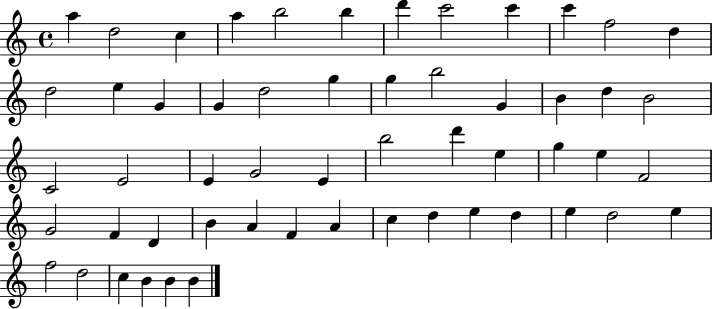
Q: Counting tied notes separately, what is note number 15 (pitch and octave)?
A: G4